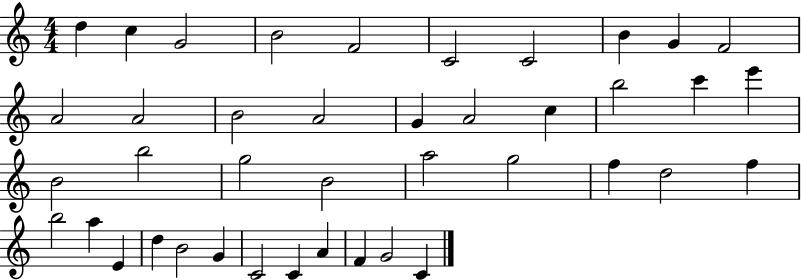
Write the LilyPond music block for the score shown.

{
  \clef treble
  \numericTimeSignature
  \time 4/4
  \key c \major
  d''4 c''4 g'2 | b'2 f'2 | c'2 c'2 | b'4 g'4 f'2 | \break a'2 a'2 | b'2 a'2 | g'4 a'2 c''4 | b''2 c'''4 e'''4 | \break b'2 b''2 | g''2 b'2 | a''2 g''2 | f''4 d''2 f''4 | \break b''2 a''4 e'4 | d''4 b'2 g'4 | c'2 c'4 a'4 | f'4 g'2 c'4 | \break \bar "|."
}